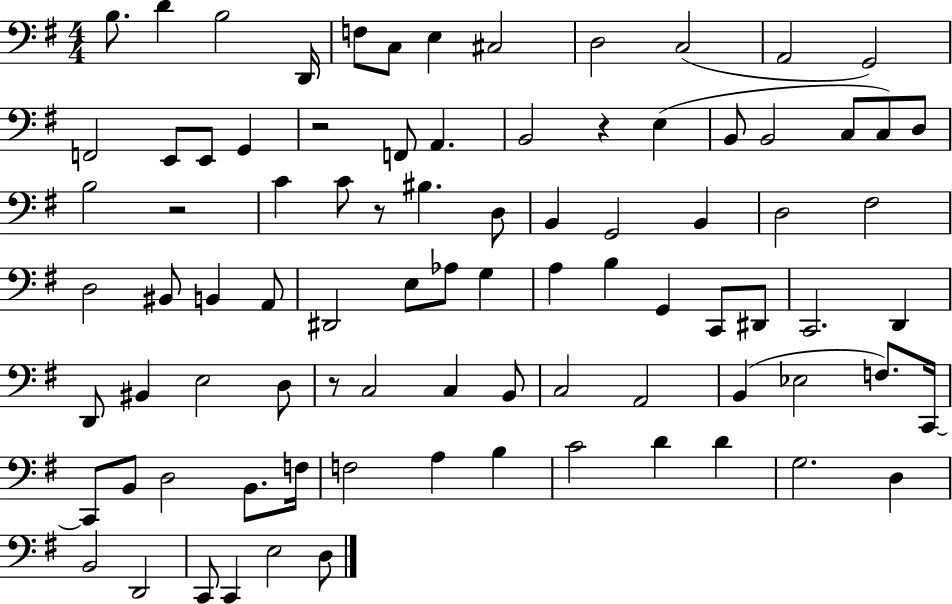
X:1
T:
M:4/4
L:1/8
K:G clef=bass
B,3/2 D2 B,4 D,,/2 | =F, C, E,2 ^C,4 | D,4 (C,4 | A,,4 G,,4) |
=F,,4 E,, E,, G,,2 | z4 =F,, A,,3 | B,,4 z2 (E,2 | B,, B,,4 C, C,) D, |
B,4 z4 | C2 C z ^B,3 D, | B,,2 G,,4 B,,2 | D,4 F,4 |
D,4 ^B,, =B,,2 A,, | ^D,,4 E, _A, G,2 | A,2 B,2 G,,2 C,, ^D,, | C,,6 D,,2 |
D,, ^B,,2 E,4 D, | z C,4 C,2 B,, | C,4 A,,4 | (B,,2 _E,4 =F,3/2) C,,/2- |
C,, B,, D,4 B,,3/2 =F,/2 | =F,4 A,2 B,2 | C4 D2 D2 | G,6 D,2 |
B,,4 D,,4 | C,, C,,2 E,4 D, |]